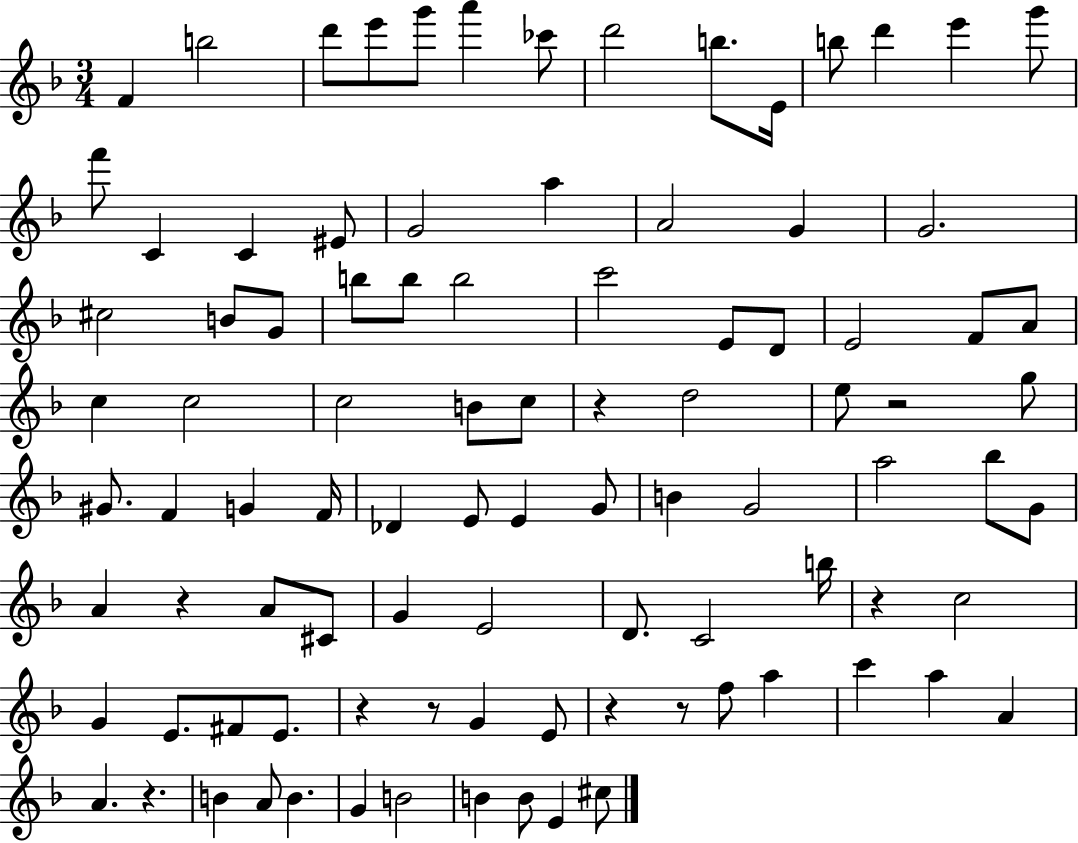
X:1
T:
M:3/4
L:1/8
K:F
F2 =b4 | d' e' g' a'2 _c' | d'4 =b3/2 E/2 | =b d'2 e'2 g' |
f' C2 C2 ^E | G4 a2 | A4 G2 | G6 |
^c4 =B G | =b =b =b4 | c'4 E D | E4 F A |
c2 c4 | c4 =B c | z2 d4 | e z4 g |
^G3/2 F2 =G2 F/2 | _D2 E E2 G | =B2 G4 | a4 b G |
A2 z2 A ^C | G2 E4 | D3/2 C4 =b/2 | z2 c4 |
G2 E3/2 ^F E3/2 | z2 z G2 E | z2 z f a2 | c'2 a2 A2 |
A3 z3 | =B2 A =B3 | G2 =B4 | =B2 =B E2 ^c |]